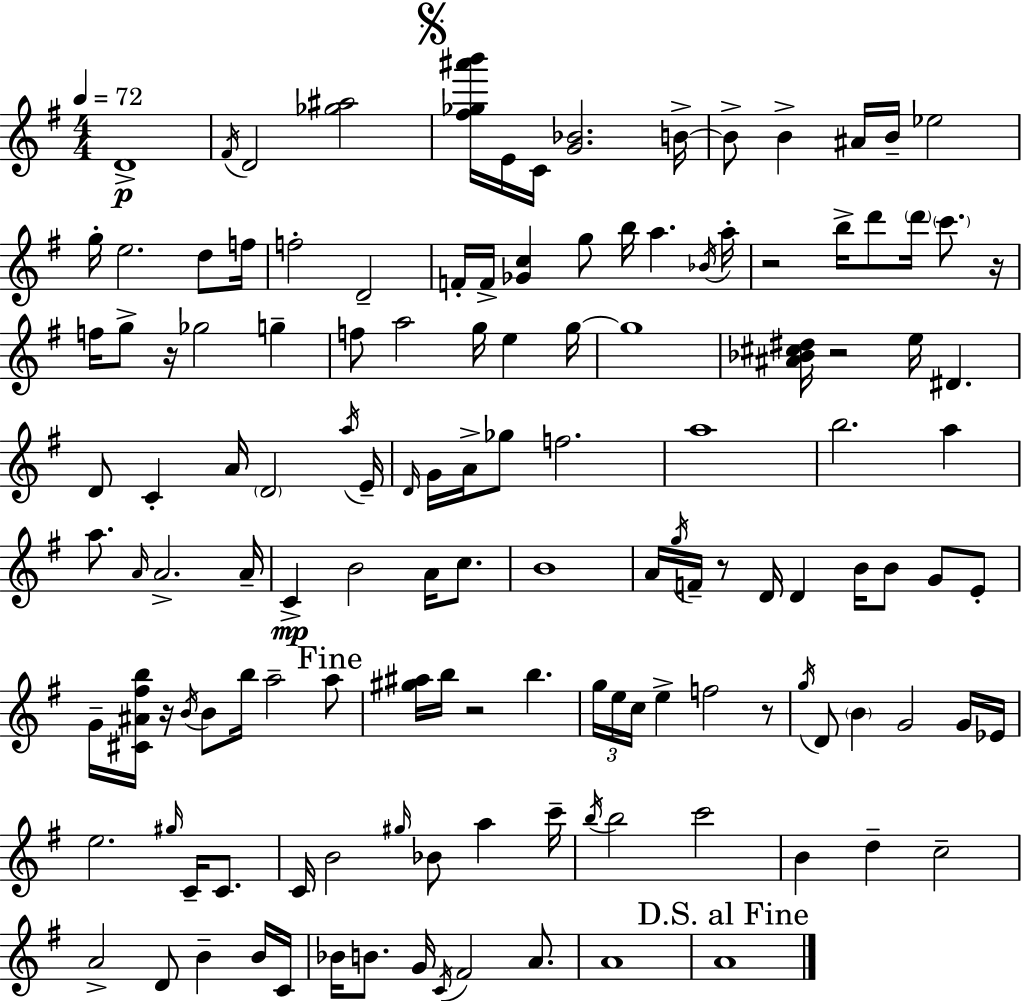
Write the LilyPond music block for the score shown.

{
  \clef treble
  \numericTimeSignature
  \time 4/4
  \key e \minor
  \tempo 4 = 72
  d'1->\p | \acciaccatura { fis'16 } d'2 <ges'' ais''>2 | \mark \markup { \musicglyph "scripts.segno" } <fis'' ges'' ais''' b'''>16 e'16 c'16 <g' bes'>2. b'16->~ | b'8-> b'4-> ais'16 b'16-- ees''2 | \break g''16-. e''2. d''8 f''16 | f''2-. d'2-- | f'16-. f'16-> <ges' c''>4 g''8 b''16 a''4. \acciaccatura { bes'16 } a''16-. | r2 b''16-> d'''8 \parenthesize d'''16 \parenthesize c'''8. r16 | \break f''16 g''8-> r16 ges''2 g''4-- | f''8 a''2 g''16 e''4 g''16~ | g''1 | <ais' bes' cis'' dis''>16 r2 e''16 dis'4. | \break d'8 c'4-. a'16 \parenthesize d'2 \acciaccatura { a''16 } e'16-- | \grace { d'16 } g'16 a'16-> ges''8 f''2. | a''1 | b''2. a''4 | \break a''8. \grace { a'16 } a'2.-> a'16-- | c'4->\mp b'2 a'16 c''8. | b'1 | a'16 \acciaccatura { g''16 } f'16-- r8 d'16 d'4 b'16 b'8 g'8 e'8-. | \break g'16-- <cis' ais' fis'' b''>16 r16 \acciaccatura { b'16 } b'8 b''16 a''2-- a''8 | \once \override Score.RehearsalMark.break-visibility = #begin-of-line-invisible \once \override Score.RehearsalMark.self-alignment-X = #RIGHT \mark "Fine" <gis'' ais''>16 b''16 r2 b''4. | \tuplet 3/2 { g''16 e''16 c''16 } e''4-> f''2 r8 | \acciaccatura { g''16 } d'8 \parenthesize b'4 g'2 g'16 ees'16 | \break e''2. \grace { gis''16 } c'16-- c'8. | c'16 b'2 \grace { gis''16 } bes'8 a''4 c'''16-- | \acciaccatura { b''16 } b''2 c'''2 | b'4 d''4-- c''2-- | \break a'2-> d'8 b'4-- b'16 c'16 | bes'16 b'8. g'16 \acciaccatura { c'16 } fis'2 a'8. | a'1 | a'1 | \break \once \override Score.RehearsalMark.break-visibility = #begin-of-line-invisible \once \override Score.RehearsalMark.self-alignment-X = #RIGHT \mark "D.S. al Fine" \bar "|."
}